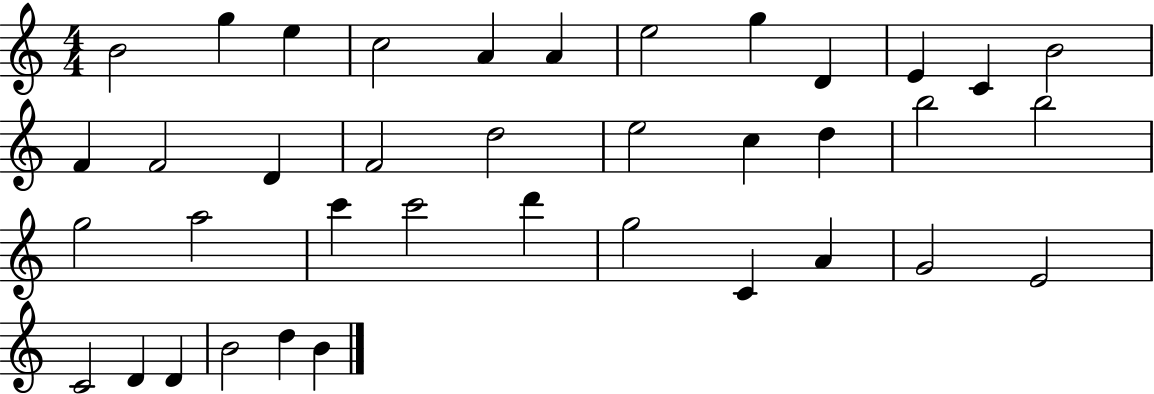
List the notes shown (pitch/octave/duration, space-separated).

B4/h G5/q E5/q C5/h A4/q A4/q E5/h G5/q D4/q E4/q C4/q B4/h F4/q F4/h D4/q F4/h D5/h E5/h C5/q D5/q B5/h B5/h G5/h A5/h C6/q C6/h D6/q G5/h C4/q A4/q G4/h E4/h C4/h D4/q D4/q B4/h D5/q B4/q